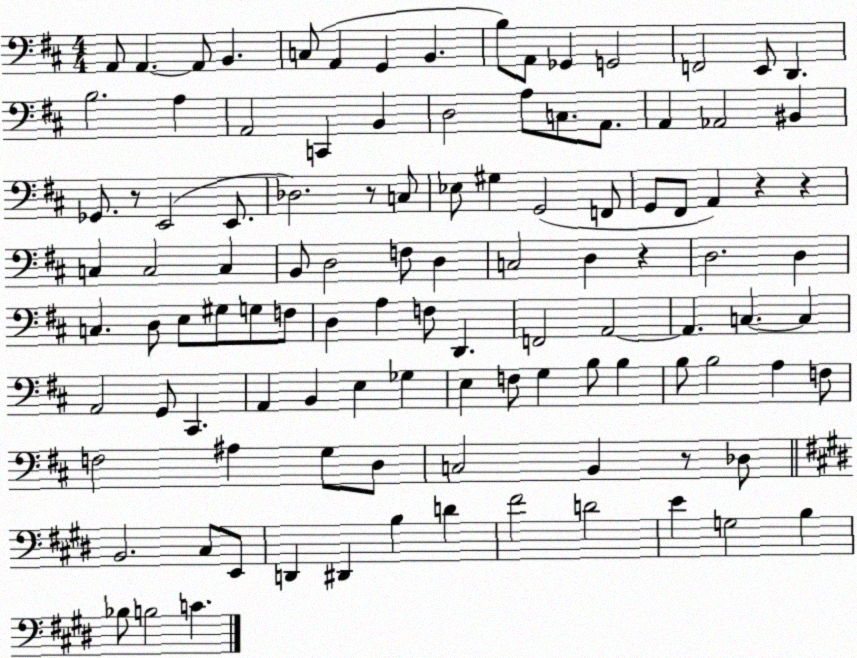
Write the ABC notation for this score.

X:1
T:
M:4/4
L:1/8
K:D clef=bass
A,, A,,3- A,, B,,3 | (=C, A,,2 G,,2 B,,3 | B,) A,, _G,,2 =G,,4 | =F,,4 E,, D,,3 |
B,6 A,2 | A,,4 =C,,2 B,,2 | D,4 A, =C,3/2 A,,3/2 | A,,2 _A,,4 ^B,,2 |
_G,,3/2 z (E,,4 E,,3/2 | _D,6) z =C, | _E, ^G,2 (=G,,4 =F,, | G,, F,, A,,2) z2 z2 |
=C,2 =C,4 =C,2 | B,, D,4 =F, D,2 | =C,4 D,2 z2 | D,6 D,2 |
=C,3 D, E, ^G, =G, =F, | D,2 A,2 =F, D,,3 | =F,,4 A,,4- | A,,3 =C,3- =C,2 |
A,,4 G,, C,,3 | A,,2 B,,2 E,2 _G,2 | E,2 =F, G,2 B, B,2 | B, B,4 A,2 =F, |
=F,4 ^A,2 G, D, | =C,4 B,,2 z _D, ||
K:E clef=bass
B,,6 C, E,, | =D,,2 ^D,,2 B,2 =D2 | F4 =D4 | E2 =G,4 B,2 |
_B, =B,4 =C3 |]